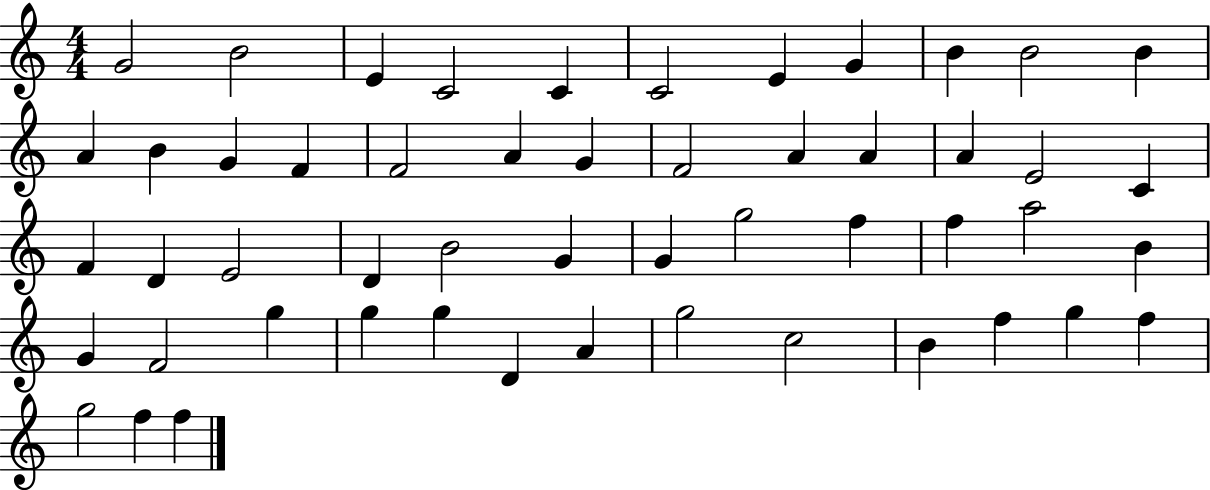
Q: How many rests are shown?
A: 0